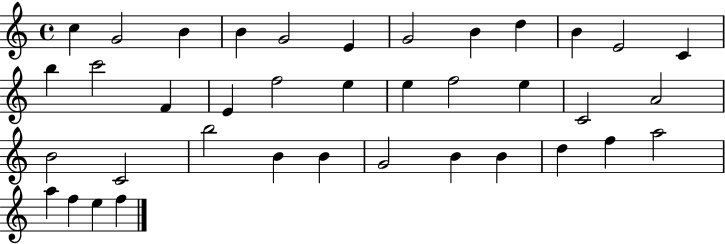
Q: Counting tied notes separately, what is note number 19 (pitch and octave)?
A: E5